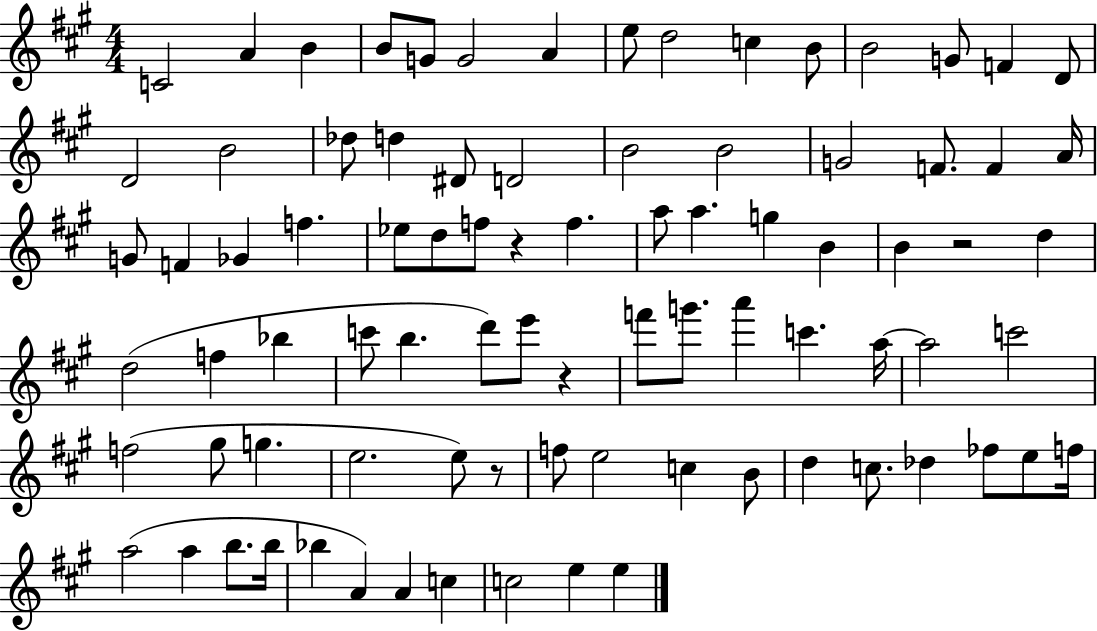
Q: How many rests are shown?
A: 4